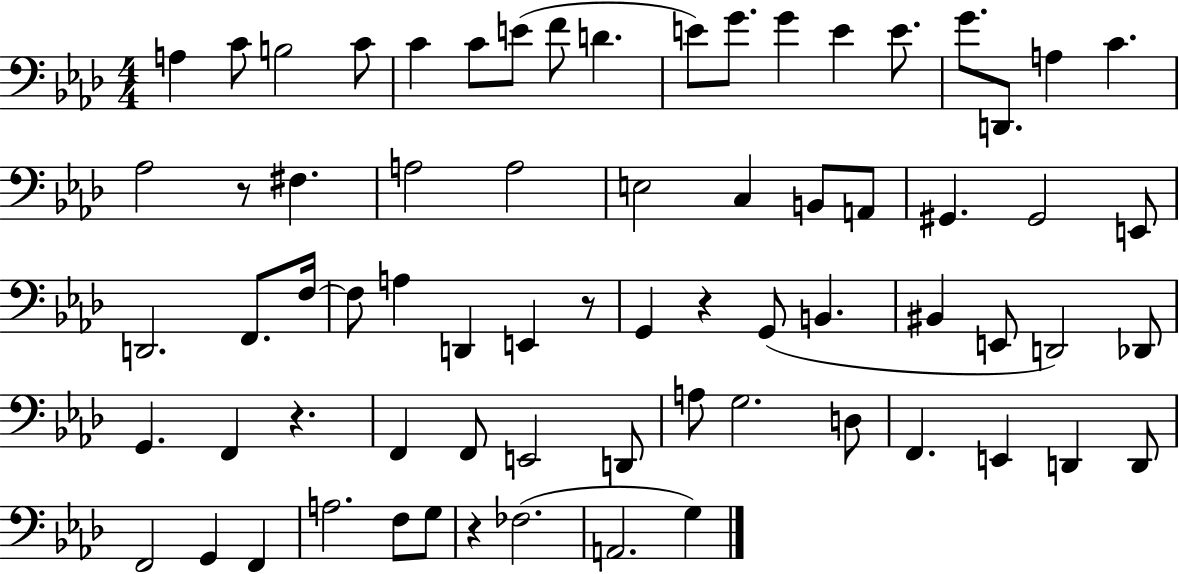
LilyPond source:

{
  \clef bass
  \numericTimeSignature
  \time 4/4
  \key aes \major
  a4 c'8 b2 c'8 | c'4 c'8 e'8( f'8 d'4. | e'8) g'8. g'4 e'4 e'8. | g'8. d,8. a4 c'4. | \break aes2 r8 fis4. | a2 a2 | e2 c4 b,8 a,8 | gis,4. gis,2 e,8 | \break d,2. f,8. f16~ | f8 a4 d,4 e,4 r8 | g,4 r4 g,8( b,4. | bis,4 e,8 d,2) des,8 | \break g,4. f,4 r4. | f,4 f,8 e,2 d,8 | a8 g2. d8 | f,4. e,4 d,4 d,8 | \break f,2 g,4 f,4 | a2. f8 g8 | r4 fes2.( | a,2. g4) | \break \bar "|."
}